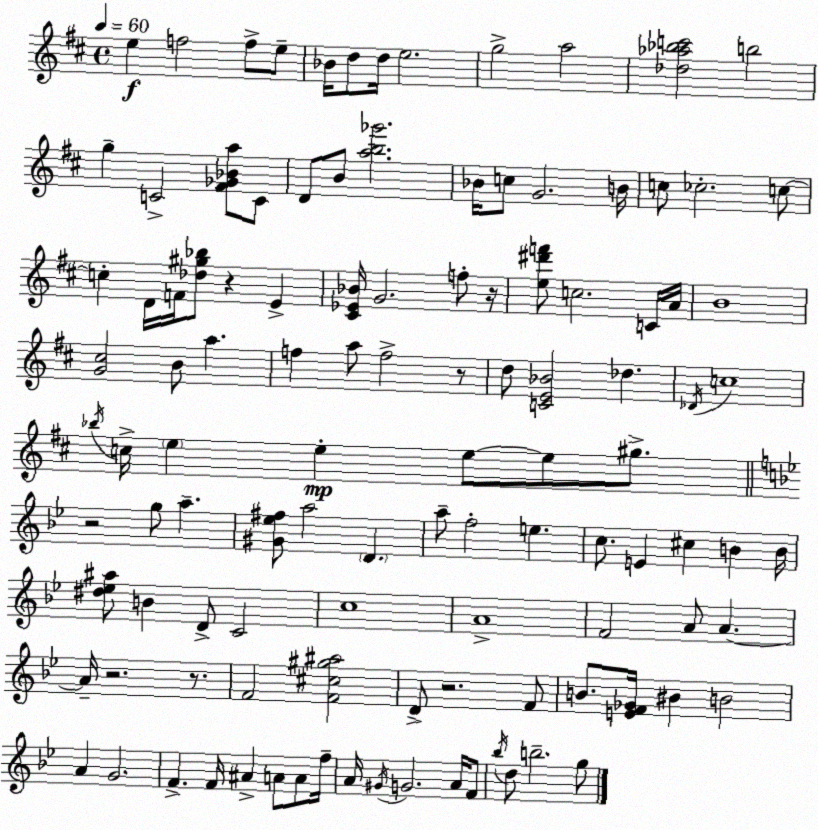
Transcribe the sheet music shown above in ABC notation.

X:1
T:
M:C
L:1/8
Q:1/4=60
K:D
!f!e2 =f4 !accent!=f !tenuto!e | _B/2 d d/2 e6 | !accent!g4 a4 | [_d_a_b=c']4 =b4 |
!tenuto!g2 !accent!=C4 [F_G_Ba] =C | D B [ab_g']6 | _B/2 =c G6 =B/2 | =c ._c6 =c- |
.=c2 D/2 =F/2 [_d^g_b] z2 !accent!E2 | [C_E_B]/2 G6 .=f z/2 | [e^d'=f'] =c6 =C/2 A/2 | B8 |
[Gc]4 B a3 | =f2 a !accent!=f4 z | d [=CE_B]4 _d3 | {/_D/2} =c8 |
{/_b/2} !accent!=c/2 e2 !mp!.e2 e- e !accent!^g3/2 ||
K:Bb
z4 g !tenuto!a3 | [^Ge^f] a4 D3 | !tenuto!a .f4 =e3 | c3/2 =E2 ^c2 =B2 =B/2 |
[^de^a] =B2 !accent!=D C4 | c8 | !accent!A8 | F4 A A3- |
!tenuto!A/2 z6 z3/2 | F4 [F^c^g^a]4 | !accent!D z6 F | =B3/2 [=EF_G]/2 ^B2 =B4 |
A2 G6 | !accent!F3 F/2 !accent!^A2 =A =A !tenuto!f/2 | A/2 {/^G/2} =G6 A/2 F | {/b/2} d !tenuto!=b6 g |]